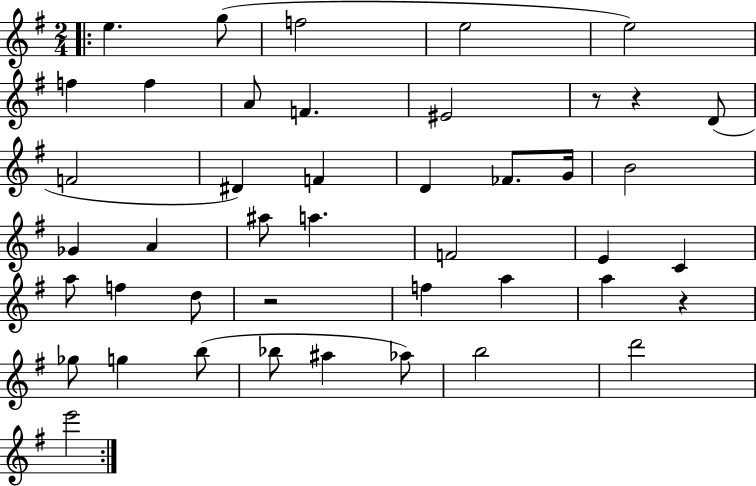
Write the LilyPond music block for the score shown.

{
  \clef treble
  \numericTimeSignature
  \time 2/4
  \key g \major
  \repeat volta 2 { \bar ".|:" e''4. g''8( | f''2 | e''2 | e''2) | \break f''4 f''4 | a'8 f'4. | eis'2 | r8 r4 d'8( | \break f'2 | dis'4) f'4 | d'4 fes'8. g'16 | b'2 | \break ges'4 a'4 | ais''8 a''4. | f'2 | e'4 c'4 | \break a''8 f''4 d''8 | r2 | f''4 a''4 | a''4 r4 | \break ges''8 g''4 b''8( | bes''8 ais''4 aes''8) | b''2 | d'''2 | \break e'''2 | }
}